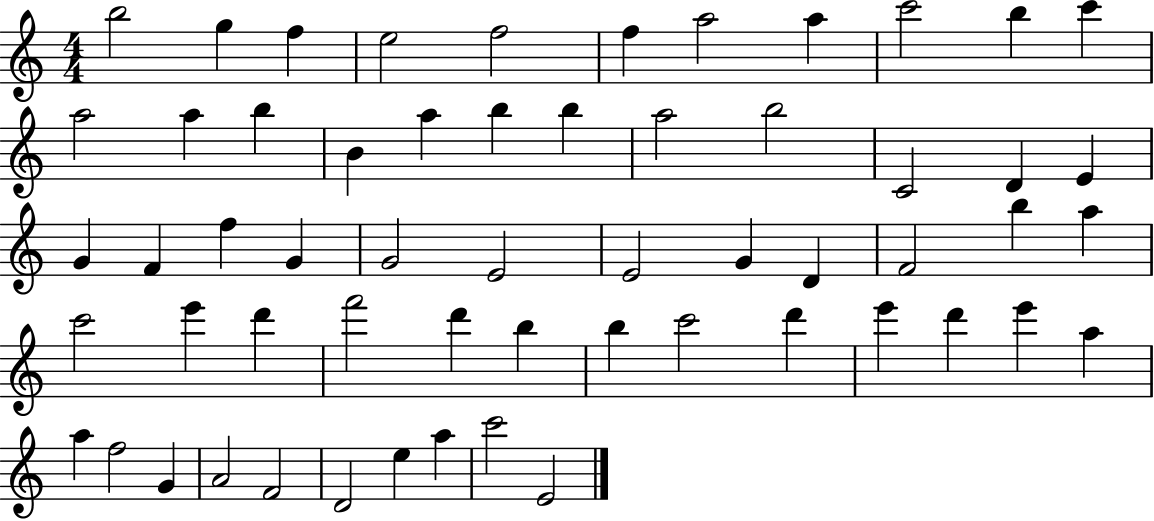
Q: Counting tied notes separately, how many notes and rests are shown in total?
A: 58